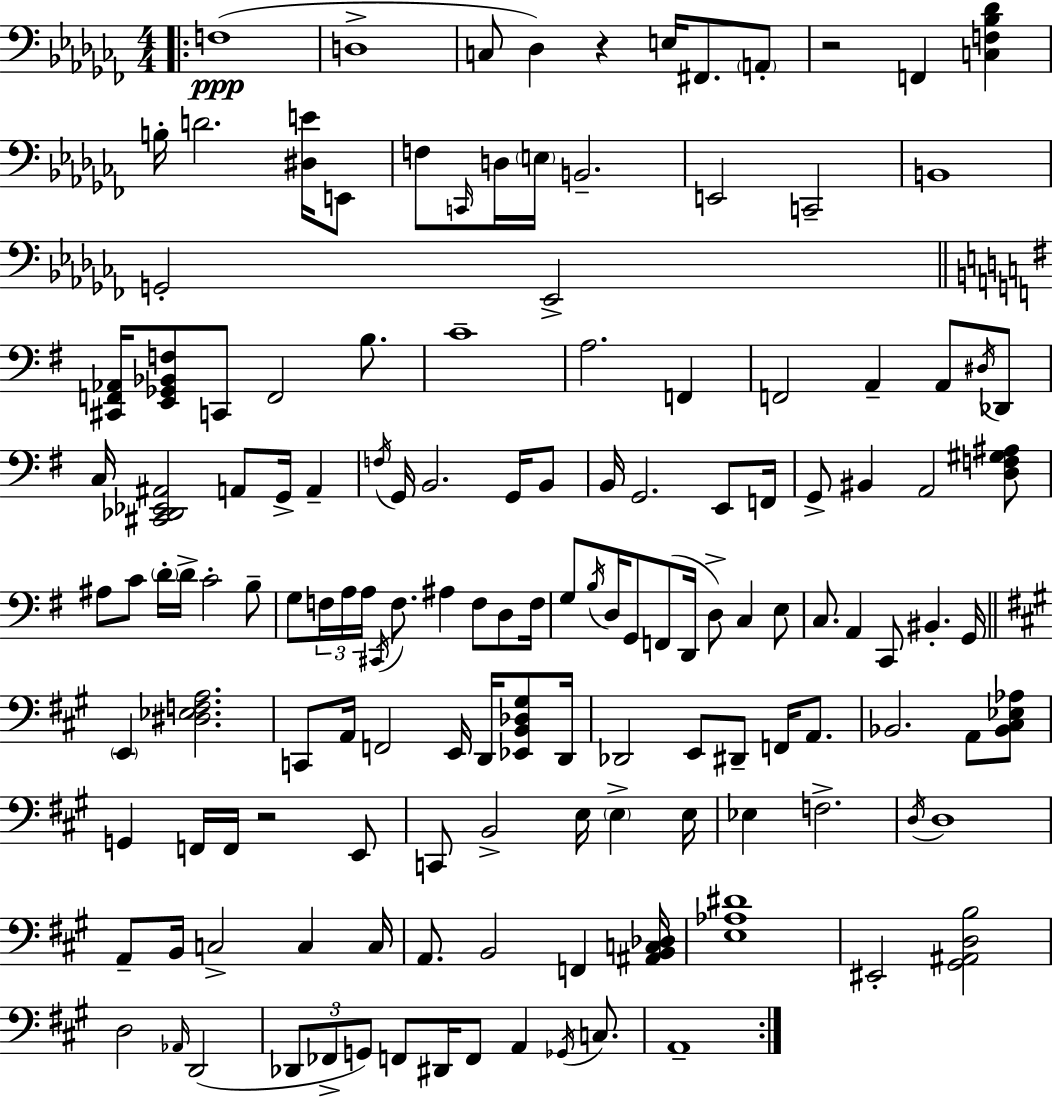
F3/w D3/w C3/e Db3/q R/q E3/s F#2/e. A2/e R/h F2/q [C3,F3,Bb3,Db4]/q B3/s D4/h. [D#3,E4]/s E2/e F3/e {C2/s} D3/s E3/s B2/h. E2/h C2/h B2/w G2/h Eb2/h [C#2,F2,Ab2]/s [E2,Gb2,Bb2,F3]/e C2/e F2/h B3/e. C4/w A3/h. F2/q F2/h A2/q A2/e {D#3/s} Db2/e C3/s [C#2,Db2,Eb2,A#2]/h A2/e G2/s A2/q {F3/s} G2/s B2/h. G2/s B2/e B2/s G2/h. E2/e F2/s G2/e B#2/q A2/h [D3,F3,G#3,A#3]/e A#3/e C4/e D4/s D4/s C4/h B3/e G3/e 3(F3/s A3/s A3/s) {C#2/s} F3/e. A#3/q F3/e D3/e F3/s G3/e {B3/s} D3/s G2/e F2/e D2/s D3/e C3/q E3/e C3/e. A2/q C2/e B#2/q. G2/s E2/q [D#3,Eb3,F3,A3]/h. C2/e A2/s F2/h E2/s D2/s [Eb2,B2,Db3,G#3]/e D2/s Db2/h E2/e D#2/e F2/s A2/e. Bb2/h. A2/e [Bb2,C#3,Eb3,Ab3]/e G2/q F2/s F2/s R/h E2/e C2/e B2/h E3/s E3/q E3/s Eb3/q F3/h. {D3/s} D3/w A2/e B2/s C3/h C3/q C3/s A2/e. B2/h F2/q [A#2,B2,C3,Db3]/s [E3,Ab3,D#4]/w E#2/h [G#2,A#2,D3,B3]/h D3/h {Ab2/s} D2/h 3(Db2/e Fb2/e G2/e) F2/e D#2/s F2/e A2/q {Gb2/s} C3/e. A2/w